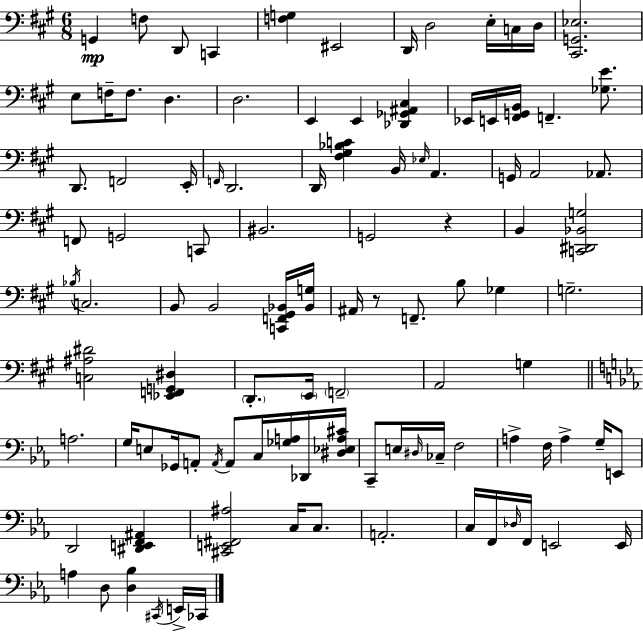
G2/q F3/e D2/e C2/q [F3,G3]/q E#2/h D2/s D3/h E3/s C3/s D3/s [C#2,G2,Eb3]/h. E3/e F3/s F3/e. D3/q. D3/h. E2/q E2/q [Db2,Gb2,A#2,C#3]/q Eb2/s E2/s [F#2,G2,B2]/s F2/q. [Gb3,E4]/e. D2/e. F2/h E2/s {F2/s} D2/h. D2/s [F#3,G#3,Bb3,C4]/q B2/s {Eb3/s} A2/q. G2/s A2/h Ab2/e. F2/e G2/h C2/e B#2/h. G2/h R/q B2/q [C2,D#2,Bb2,G3]/h {Bb3/s} C3/h. B2/e B2/h [C2,F2,G#2,Bb2]/s [Bb2,G3]/s A#2/s R/e F2/e. B3/e Gb3/q G3/h. [C3,A#3,D#4]/h [Eb2,F2,G2,D#3]/q D2/e. E2/s F2/h A2/h G3/q A3/h. G3/s E3/e Gb2/s A2/e {A2/s} A2/e C3/s [Gb3,A3]/s Db2/s [D#3,Eb3,A3,C#4]/s C2/e E3/s {D#3/s} Cb3/s F3/h A3/q F3/s A3/q G3/s E2/e D2/h [D#2,E2,F2,A#2]/q [C#2,E2,F#2,A#3]/h C3/s C3/e. A2/h. C3/s F2/s {Db3/s} F2/s E2/h E2/s A3/q D3/e [D3,Bb3]/q {C#2/s} E2/s Cb2/s